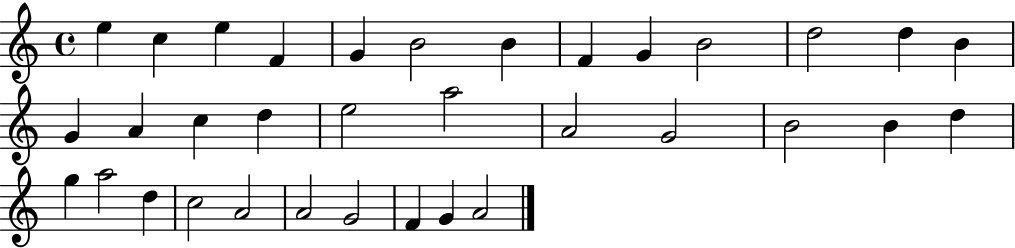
E5/q C5/q E5/q F4/q G4/q B4/h B4/q F4/q G4/q B4/h D5/h D5/q B4/q G4/q A4/q C5/q D5/q E5/h A5/h A4/h G4/h B4/h B4/q D5/q G5/q A5/h D5/q C5/h A4/h A4/h G4/h F4/q G4/q A4/h